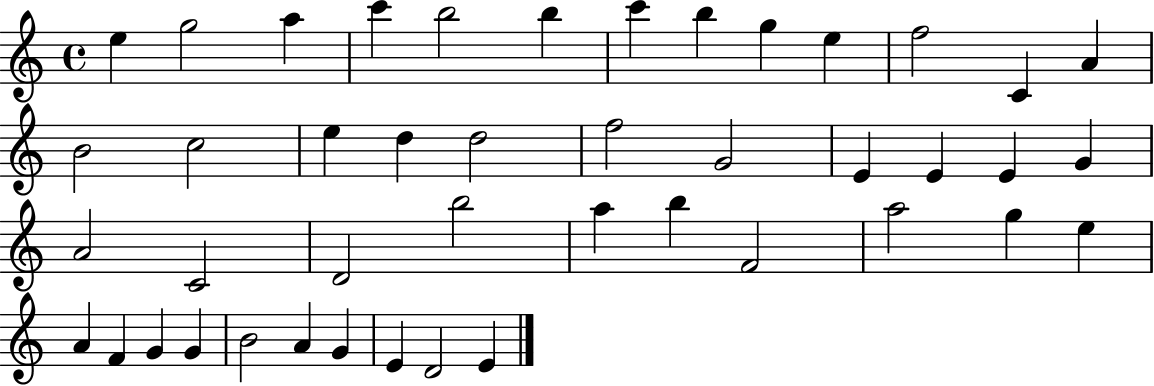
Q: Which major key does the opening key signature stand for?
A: C major